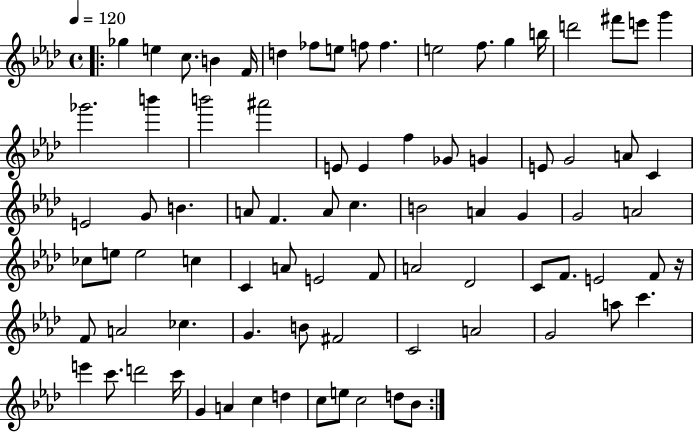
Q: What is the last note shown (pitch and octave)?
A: Bb4